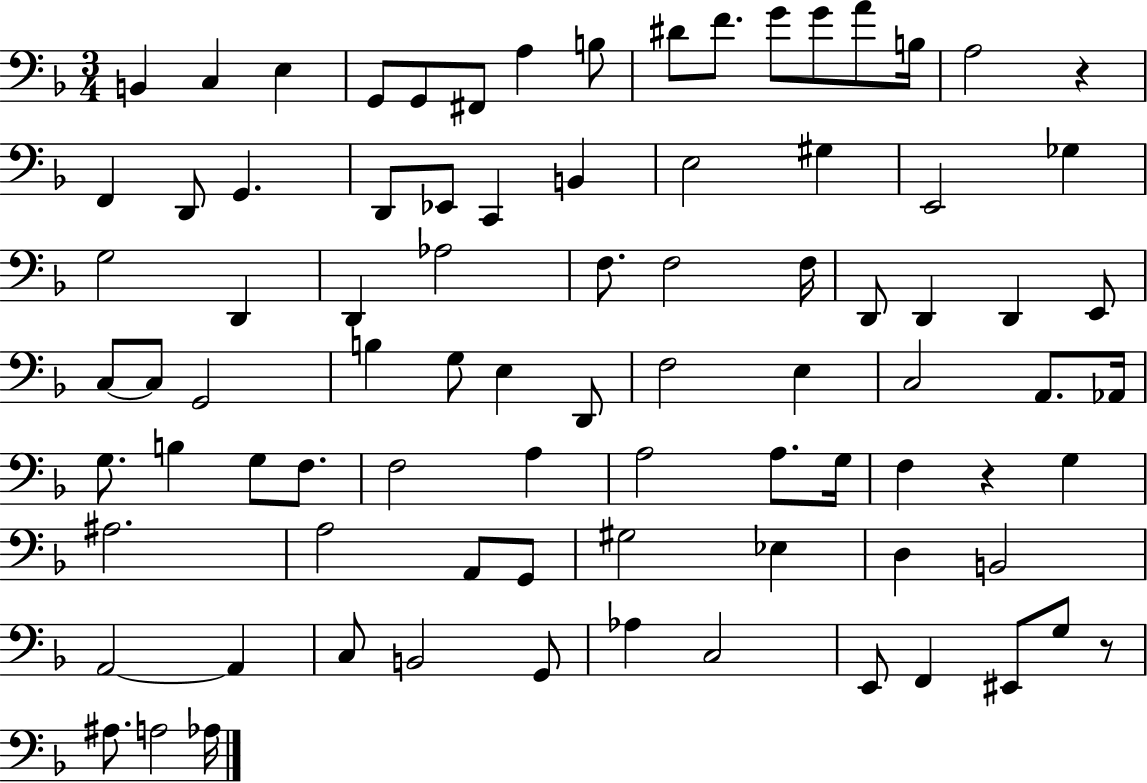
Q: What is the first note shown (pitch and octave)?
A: B2